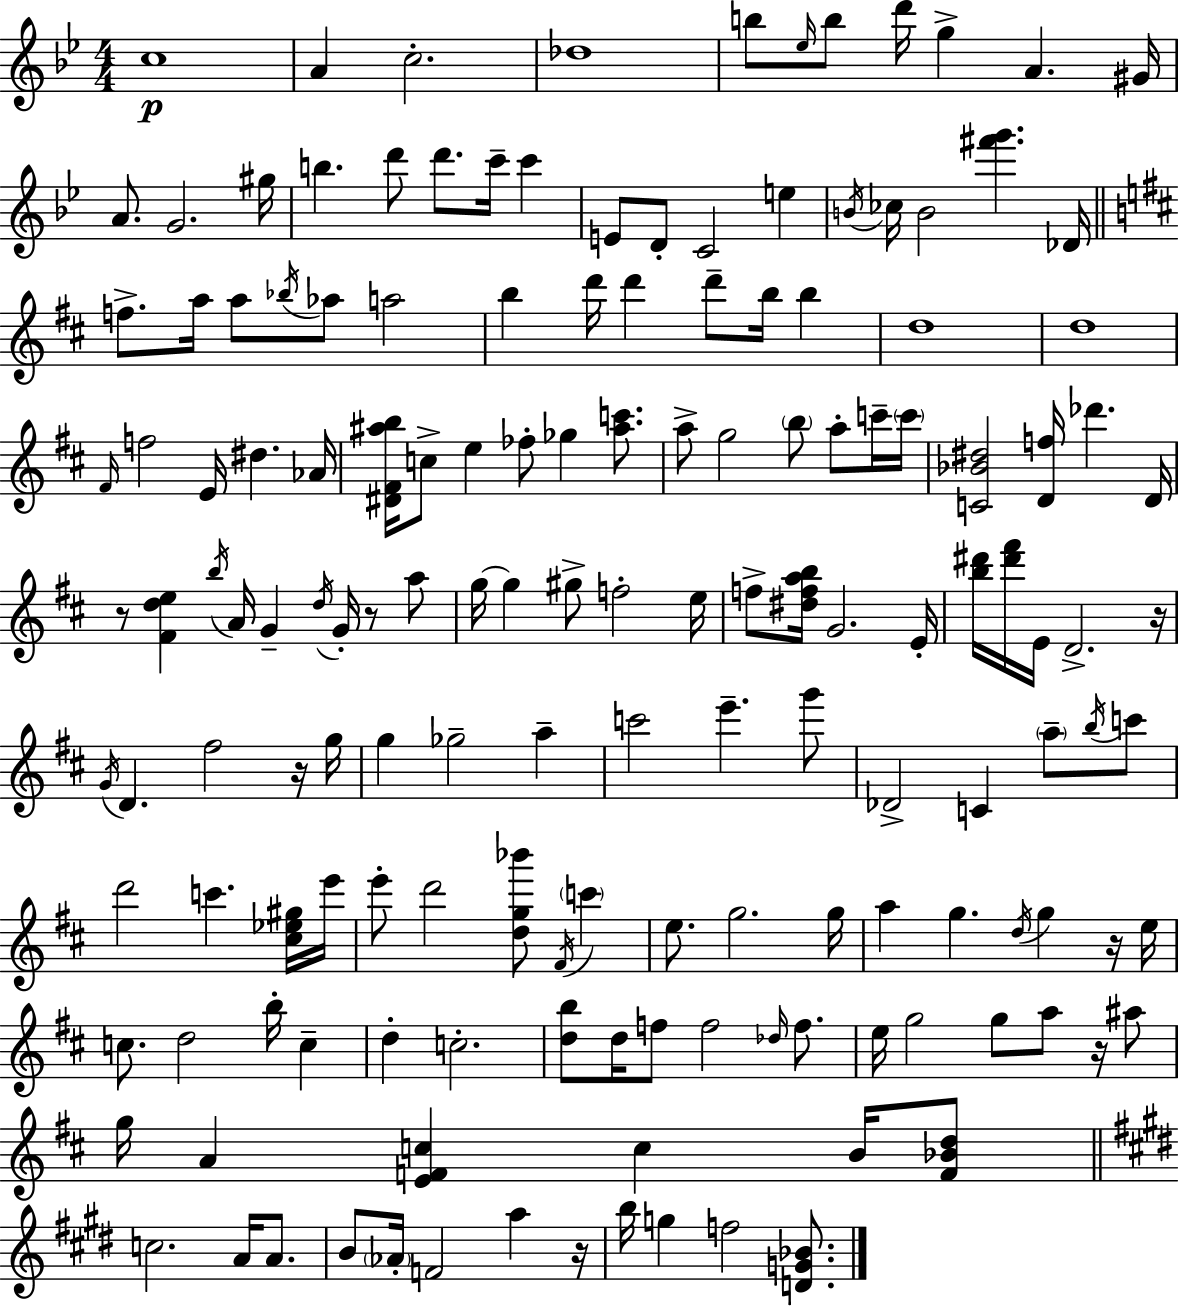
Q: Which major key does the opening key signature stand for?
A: Bb major